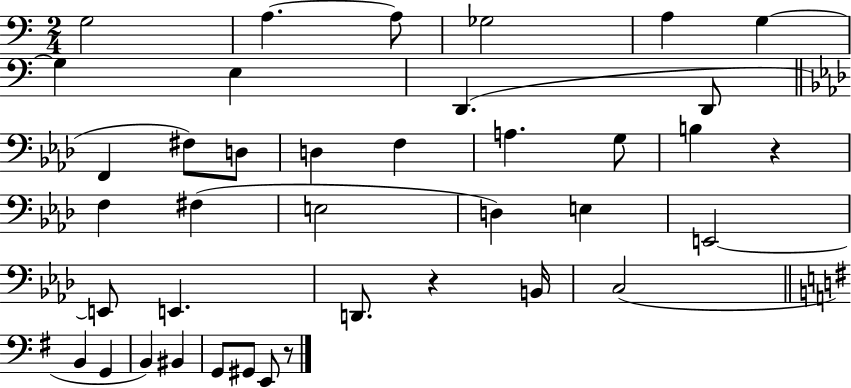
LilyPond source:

{
  \clef bass
  \numericTimeSignature
  \time 2/4
  \key c \major
  g2 | a4.~ a8 | ges2 | a4 g4~ | \break g4 e4 | d,4.( d,8 | \bar "||" \break \key aes \major f,4 fis8) d8 | d4 f4 | a4. g8 | b4 r4 | \break f4 fis4( | e2 | d4) e4 | e,2~ | \break e,8 e,4. | d,8. r4 b,16 | c2( | \bar "||" \break \key g \major b,4 g,4 | b,4) bis,4 | g,8 gis,8 e,8 r8 | \bar "|."
}